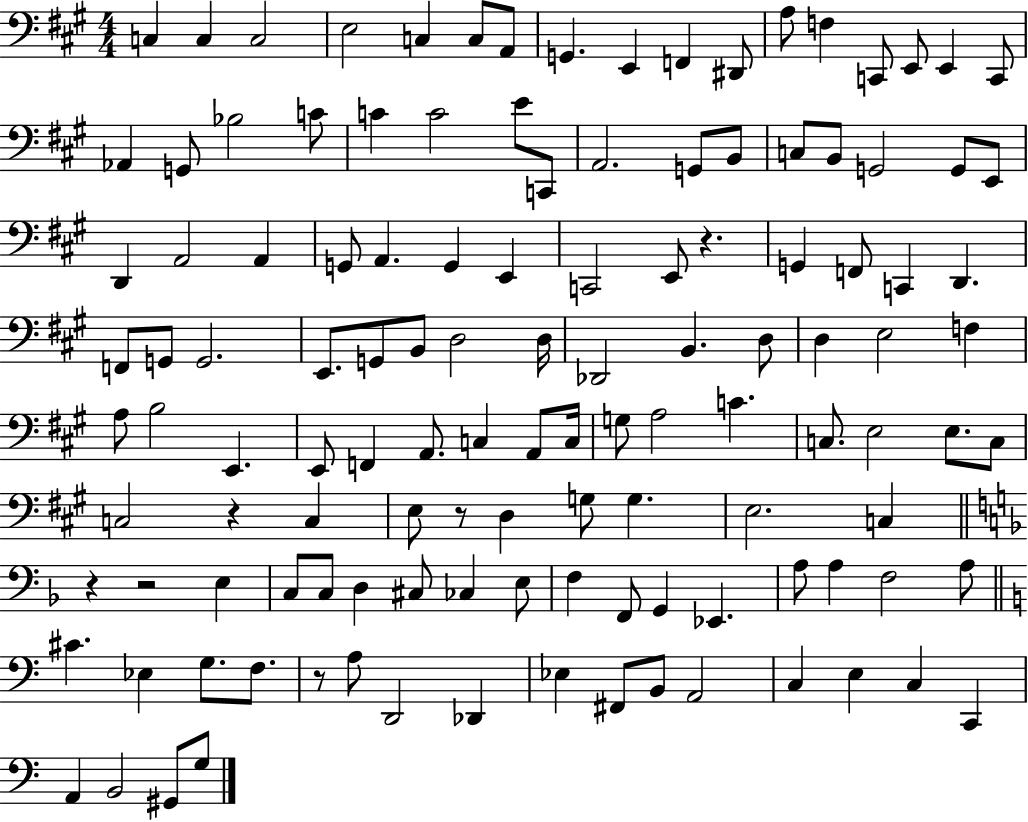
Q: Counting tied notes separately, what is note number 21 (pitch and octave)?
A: C4